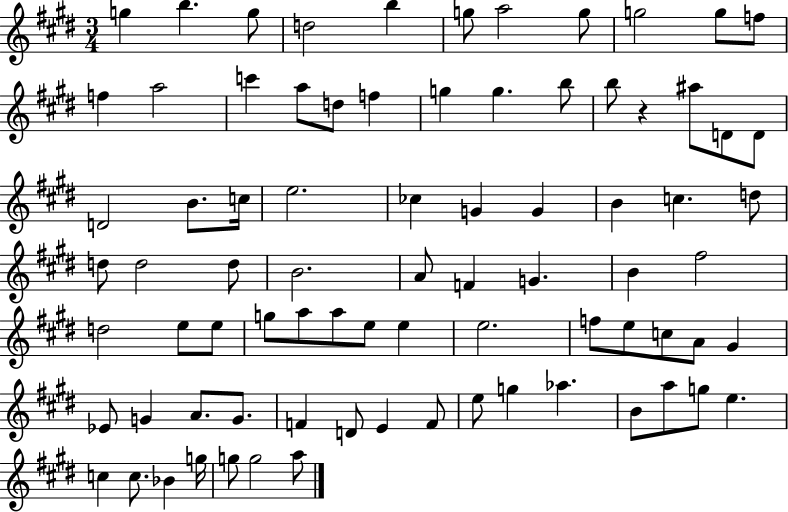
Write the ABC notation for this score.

X:1
T:
M:3/4
L:1/8
K:E
=g2 b3 =g | =d4 b2 | =g a4 =g | =g4 =g =f |
=f2 a4 | =c'2 a =d =f2 | =g2 =g3 b | b z2 ^a =D =D |
=D4 B3/2 =c/2 | e6 | _c2 =G2 =G2 | B2 =c3 =d |
=d =d4 =d | B6 | A =F2 =G3 | B2 f4 |
=d4 e e | =g a a e e2 | e6 | =f e =c A G2 |
_E =G2 A3/2 =G3/2 | =F2 =D E2 =F | e =g2 _a3 | B a =g e3 |
=c2 =c3/2 _B2 =g/2 | =g =g4 a |]